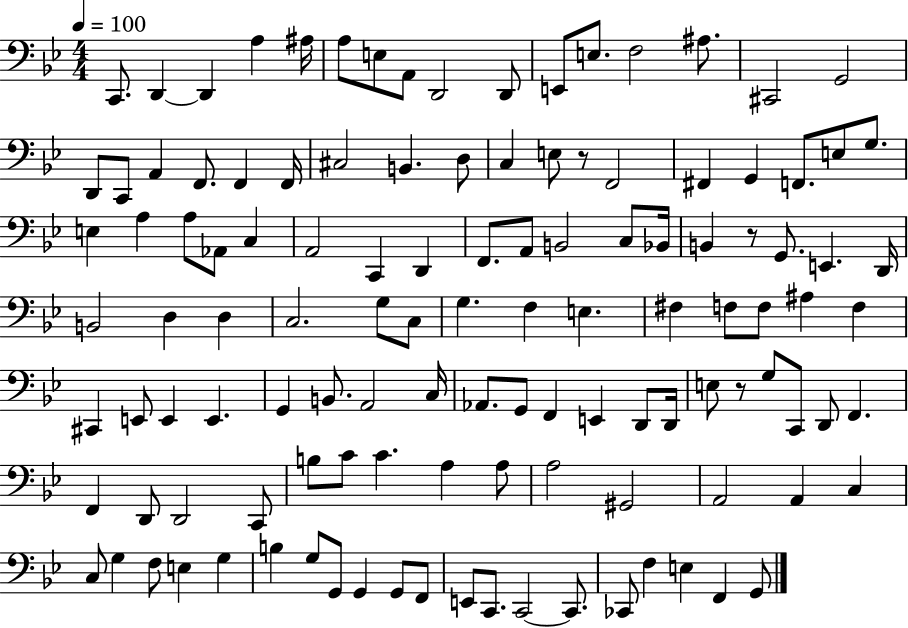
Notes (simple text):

C2/e. D2/q D2/q A3/q A#3/s A3/e E3/e A2/e D2/h D2/e E2/e E3/e. F3/h A#3/e. C#2/h G2/h D2/e C2/e A2/q F2/e. F2/q F2/s C#3/h B2/q. D3/e C3/q E3/e R/e F2/h F#2/q G2/q F2/e. E3/e G3/e. E3/q A3/q A3/e Ab2/e C3/q A2/h C2/q D2/q F2/e. A2/e B2/h C3/e Bb2/s B2/q R/e G2/e. E2/q. D2/s B2/h D3/q D3/q C3/h. G3/e C3/e G3/q. F3/q E3/q. F#3/q F3/e F3/e A#3/q F3/q C#2/q E2/e E2/q E2/q. G2/q B2/e. A2/h C3/s Ab2/e. G2/e F2/q E2/q D2/e D2/s E3/e R/e G3/e C2/e D2/e F2/q. F2/q D2/e D2/h C2/e B3/e C4/e C4/q. A3/q A3/e A3/h G#2/h A2/h A2/q C3/q C3/e G3/q F3/e E3/q G3/q B3/q G3/e G2/e G2/q G2/e F2/e E2/e C2/e. C2/h C2/e. Cb2/e F3/q E3/q F2/q G2/e